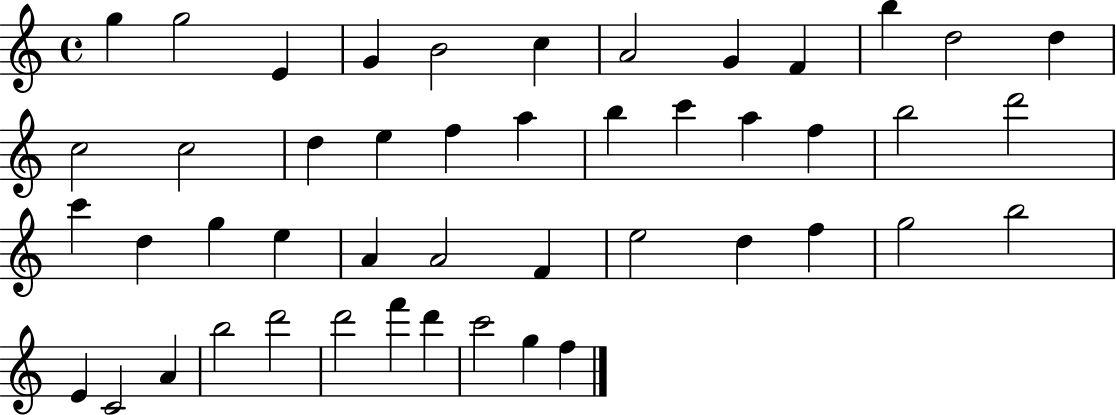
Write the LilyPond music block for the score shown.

{
  \clef treble
  \time 4/4
  \defaultTimeSignature
  \key c \major
  g''4 g''2 e'4 | g'4 b'2 c''4 | a'2 g'4 f'4 | b''4 d''2 d''4 | \break c''2 c''2 | d''4 e''4 f''4 a''4 | b''4 c'''4 a''4 f''4 | b''2 d'''2 | \break c'''4 d''4 g''4 e''4 | a'4 a'2 f'4 | e''2 d''4 f''4 | g''2 b''2 | \break e'4 c'2 a'4 | b''2 d'''2 | d'''2 f'''4 d'''4 | c'''2 g''4 f''4 | \break \bar "|."
}